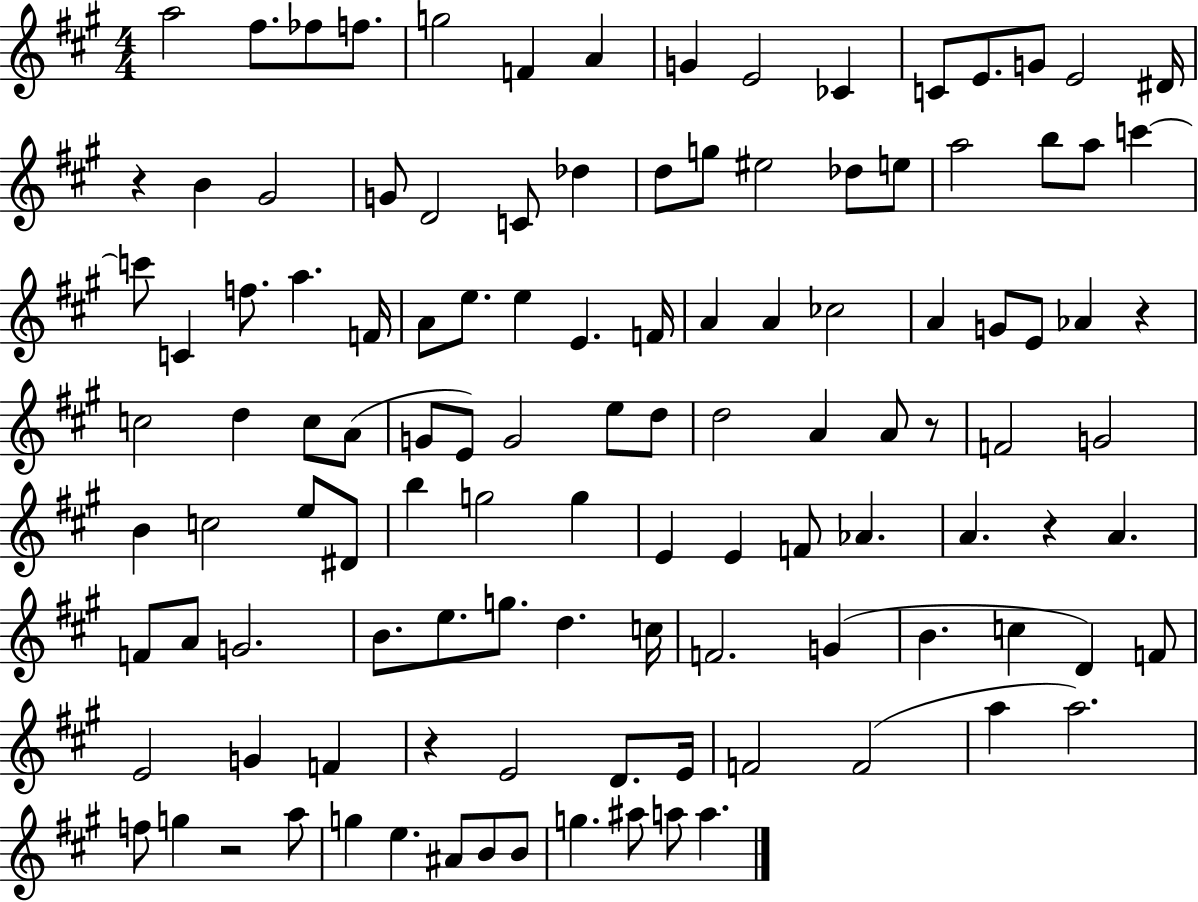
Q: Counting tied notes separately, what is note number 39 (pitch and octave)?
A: E4